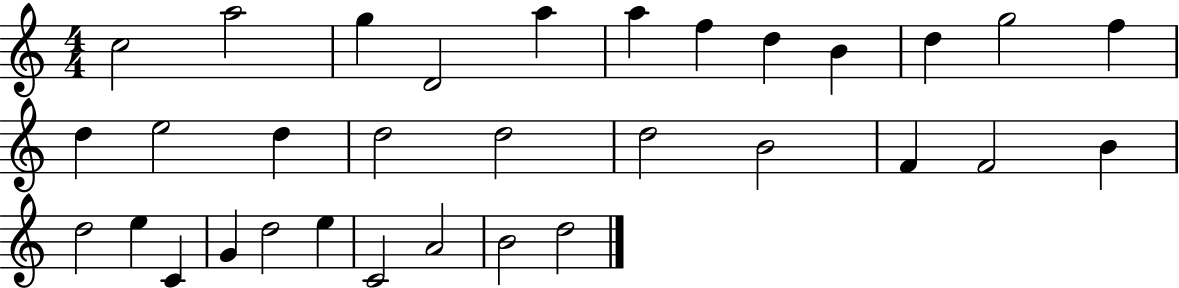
{
  \clef treble
  \numericTimeSignature
  \time 4/4
  \key c \major
  c''2 a''2 | g''4 d'2 a''4 | a''4 f''4 d''4 b'4 | d''4 g''2 f''4 | \break d''4 e''2 d''4 | d''2 d''2 | d''2 b'2 | f'4 f'2 b'4 | \break d''2 e''4 c'4 | g'4 d''2 e''4 | c'2 a'2 | b'2 d''2 | \break \bar "|."
}